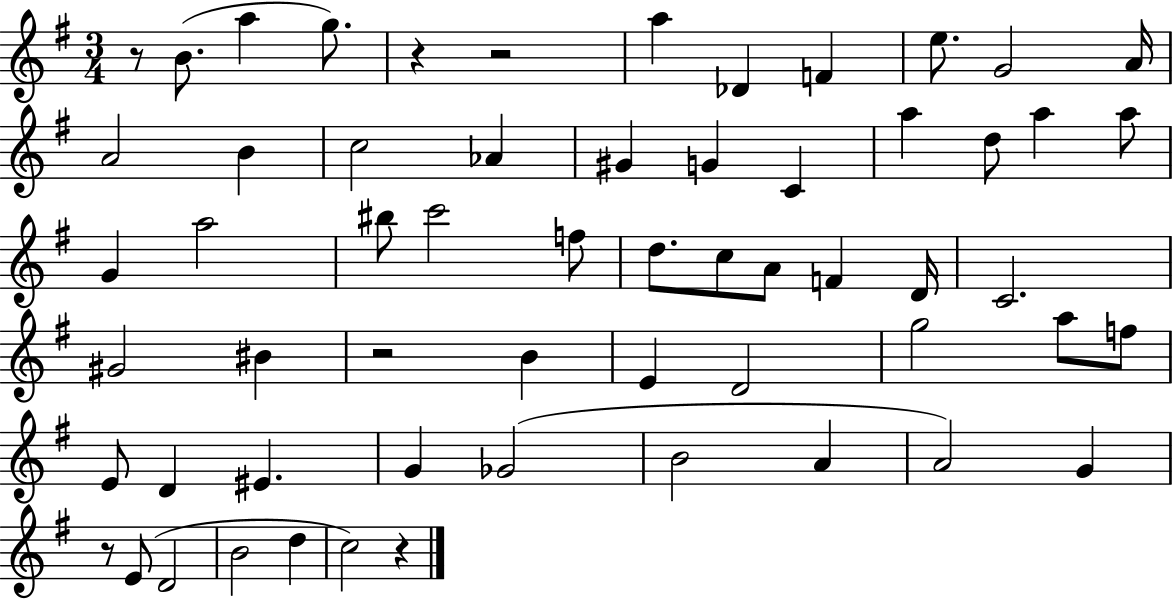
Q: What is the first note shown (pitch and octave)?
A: B4